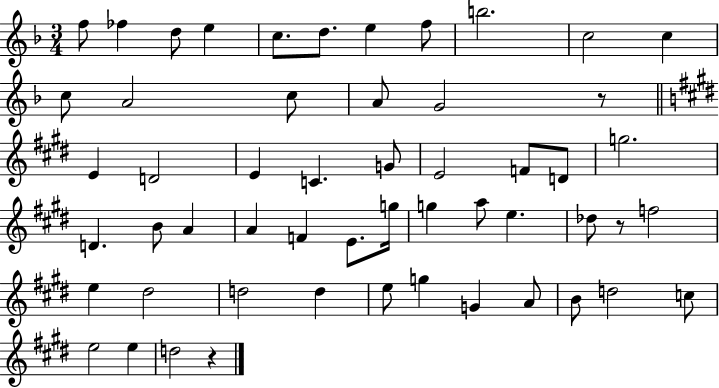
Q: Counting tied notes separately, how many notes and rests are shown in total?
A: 54